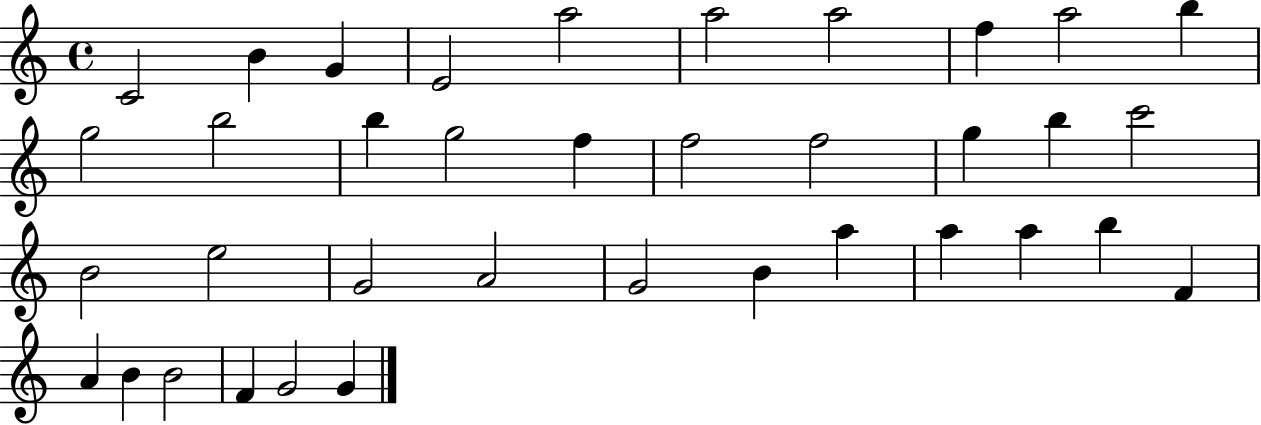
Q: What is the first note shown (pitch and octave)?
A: C4